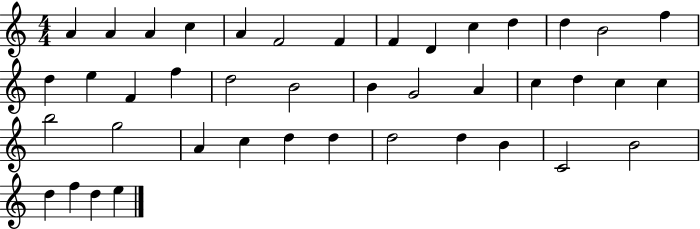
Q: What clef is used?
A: treble